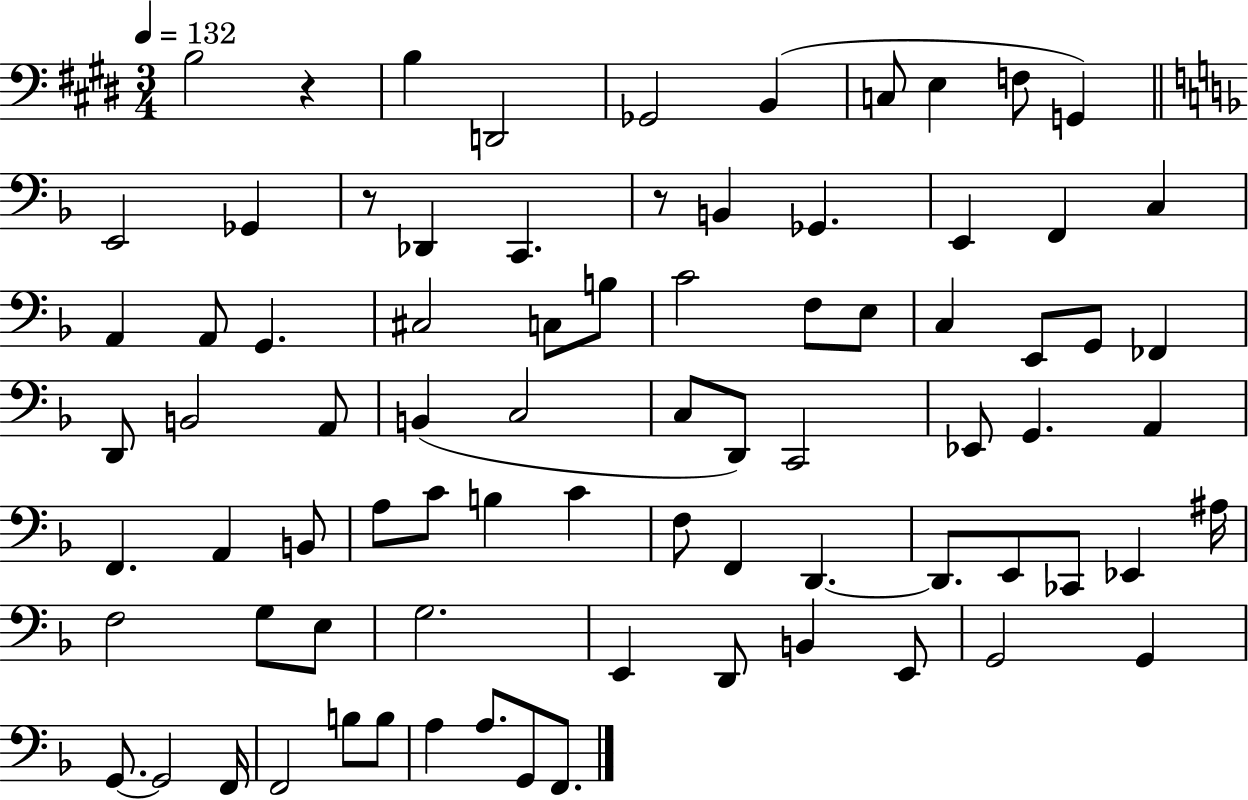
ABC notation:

X:1
T:
M:3/4
L:1/8
Q:1/4=132
K:E clef=bass
B,4 z2 | B,2 =D,,4 | _G,,4 (B,,2 | =C, E,2 =F, =G,,2) ||
K:F clef=bass
E,,4 _G,,2 | z _D,,2 C,,3 | z =B,,2 _G,,3 | E,,2 F,,2 C,2 |
A,,2 A,, G,,3 | ^C,4 =C, =B, | C4 F, E, | C,2 E,, G,, _F,,2 |
D,, =B,,4 A,, | (=B,,2 C,4 | C, D,,) C,,4 | _E,, G,,3 A,,2 |
F,,3 A,,2 =B,, | A, C =B,2 C2 | F, F,,2 D,,3- | D,,3/2 E,, _C,, _E,,2 ^A,/2 |
F,4 G, E, | G,6 | E,,2 D,, =B,,2 E,, | G,,4 G,,2 |
G,,3/2- G,,4 F,,/2 | F,,4 =B, =B, | A,2 A,3/2 G,, F,,3/2 |]